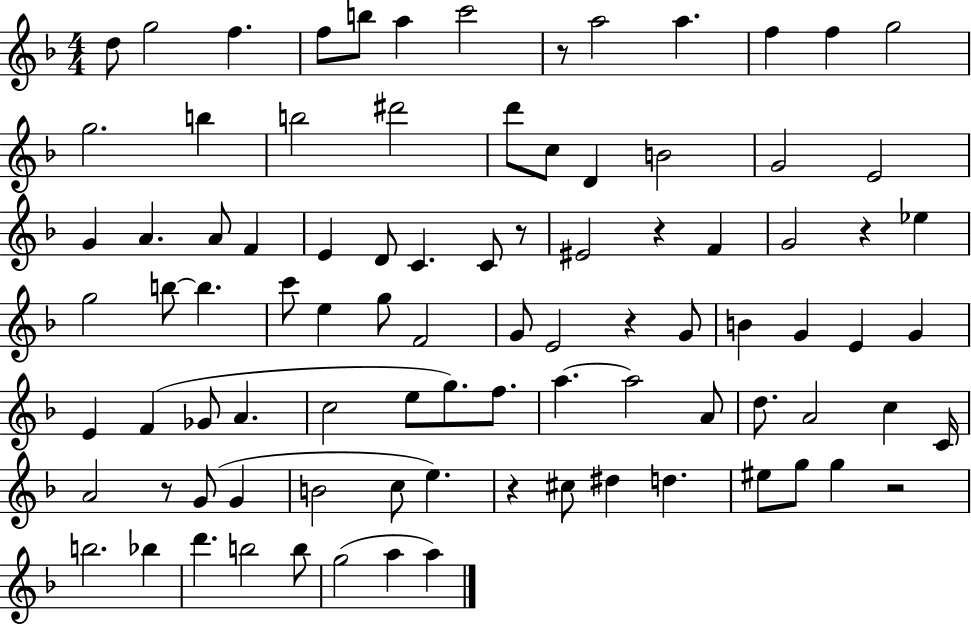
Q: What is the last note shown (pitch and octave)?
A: A5